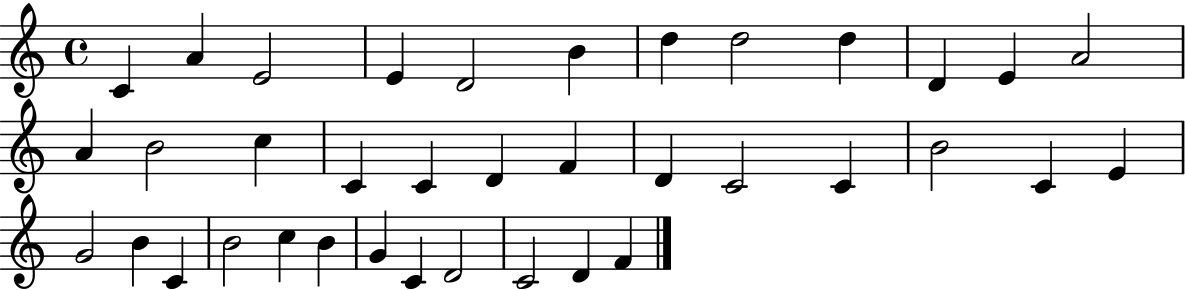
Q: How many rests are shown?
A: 0